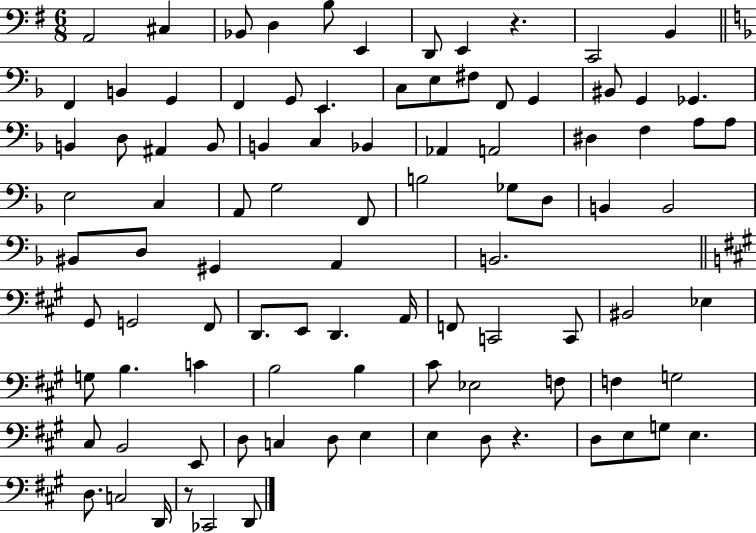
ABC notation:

X:1
T:
M:6/8
L:1/8
K:G clef=bass
A,,4 ^C,2 | _B,, D,2 =B, E,,2 | D,, E,,2 z3 | C,,4 B,,2 ||
K:Dm clef=bass
F,,2 =B,,2 G,,2 | F,,2 G,, E,,3 | C, E, ^F, =F,, G,,2 | ^B,, G,,2 _G,,3 |
=B,,2 D, ^A,,2 =B,, | =B,,2 C,2 _B,,2 | _A,,2 =A,,4 | ^D,2 F,2 A, A, |
E,4 C,2 | A,, G,4 F,, | =B,4 _G, D, | =B,,2 =B,,4 |
^B,, D, ^G,,2 A,,2 | =B,,6 ||
K:A clef=bass
G,, =G,,4 F,, | D,,3/2 E,, D,,3 A,,/2 | =F,, =C,,4 =C,, | ^B,,4 _E,2 |
=G, B,3 =C2 | B,4 B,2 | C _E,4 =F, | =F,2 =G,4 |
C, B,,4 E,, | D, =C,2 D, E,2 | E,2 D, z3 | D, E, =G, E,3 |
D,3/2 =C,4 D,,/2 | z _C,,4 D,, |]